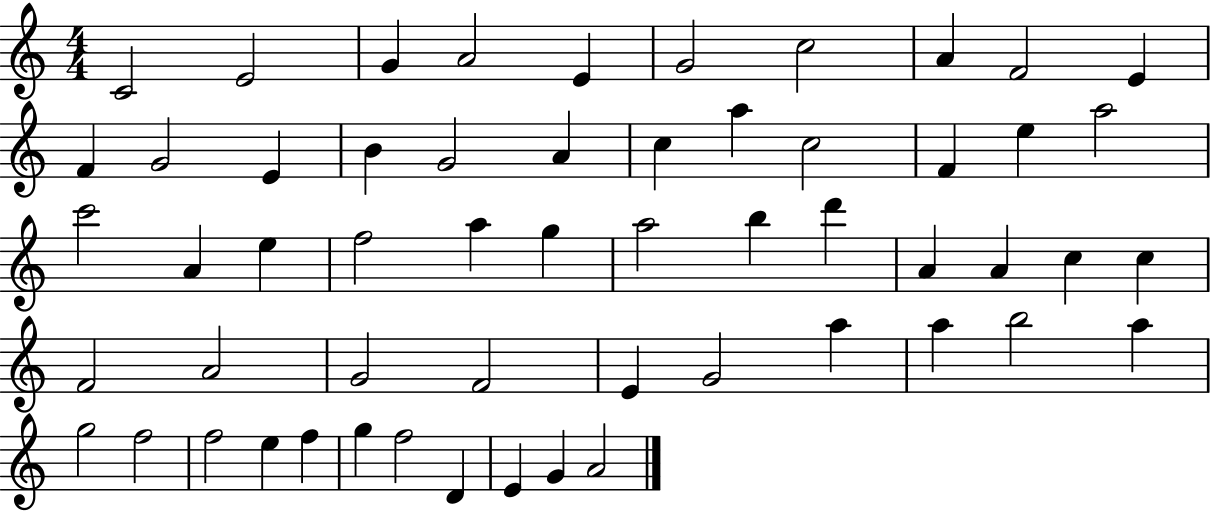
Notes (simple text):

C4/h E4/h G4/q A4/h E4/q G4/h C5/h A4/q F4/h E4/q F4/q G4/h E4/q B4/q G4/h A4/q C5/q A5/q C5/h F4/q E5/q A5/h C6/h A4/q E5/q F5/h A5/q G5/q A5/h B5/q D6/q A4/q A4/q C5/q C5/q F4/h A4/h G4/h F4/h E4/q G4/h A5/q A5/q B5/h A5/q G5/h F5/h F5/h E5/q F5/q G5/q F5/h D4/q E4/q G4/q A4/h